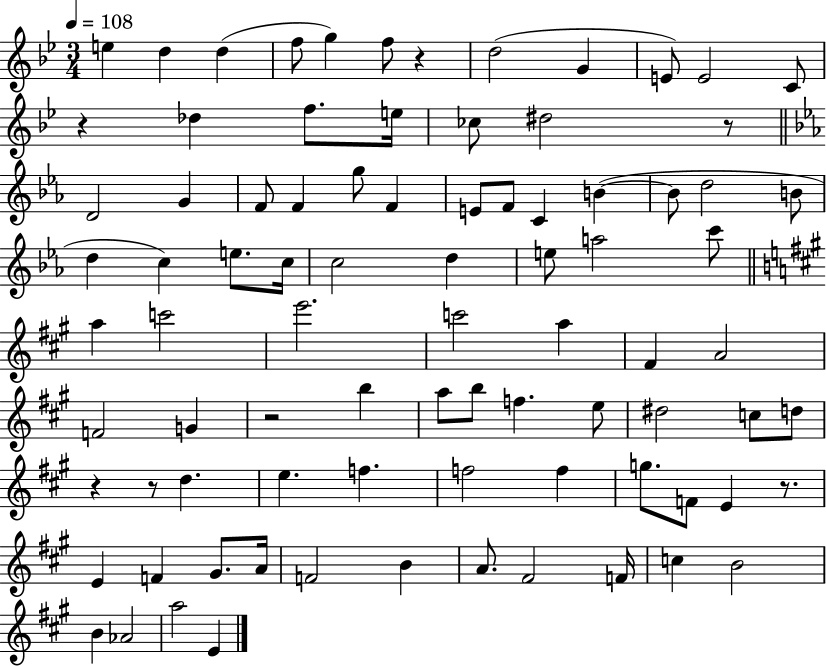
{
  \clef treble
  \numericTimeSignature
  \time 3/4
  \key bes \major
  \tempo 4 = 108
  e''4 d''4 d''4( | f''8 g''4) f''8 r4 | d''2( g'4 | e'8) e'2 c'8 | \break r4 des''4 f''8. e''16 | ces''8 dis''2 r8 | \bar "||" \break \key ees \major d'2 g'4 | f'8 f'4 g''8 f'4 | e'8 f'8 c'4 b'4~( | b'8 d''2 b'8 | \break d''4 c''4) e''8. c''16 | c''2 d''4 | e''8 a''2 c'''8 | \bar "||" \break \key a \major a''4 c'''2 | e'''2. | c'''2 a''4 | fis'4 a'2 | \break f'2 g'4 | r2 b''4 | a''8 b''8 f''4. e''8 | dis''2 c''8 d''8 | \break r4 r8 d''4. | e''4. f''4. | f''2 f''4 | g''8. f'8 e'4 r8. | \break e'4 f'4 gis'8. a'16 | f'2 b'4 | a'8. fis'2 f'16 | c''4 b'2 | \break b'4 aes'2 | a''2 e'4 | \bar "|."
}